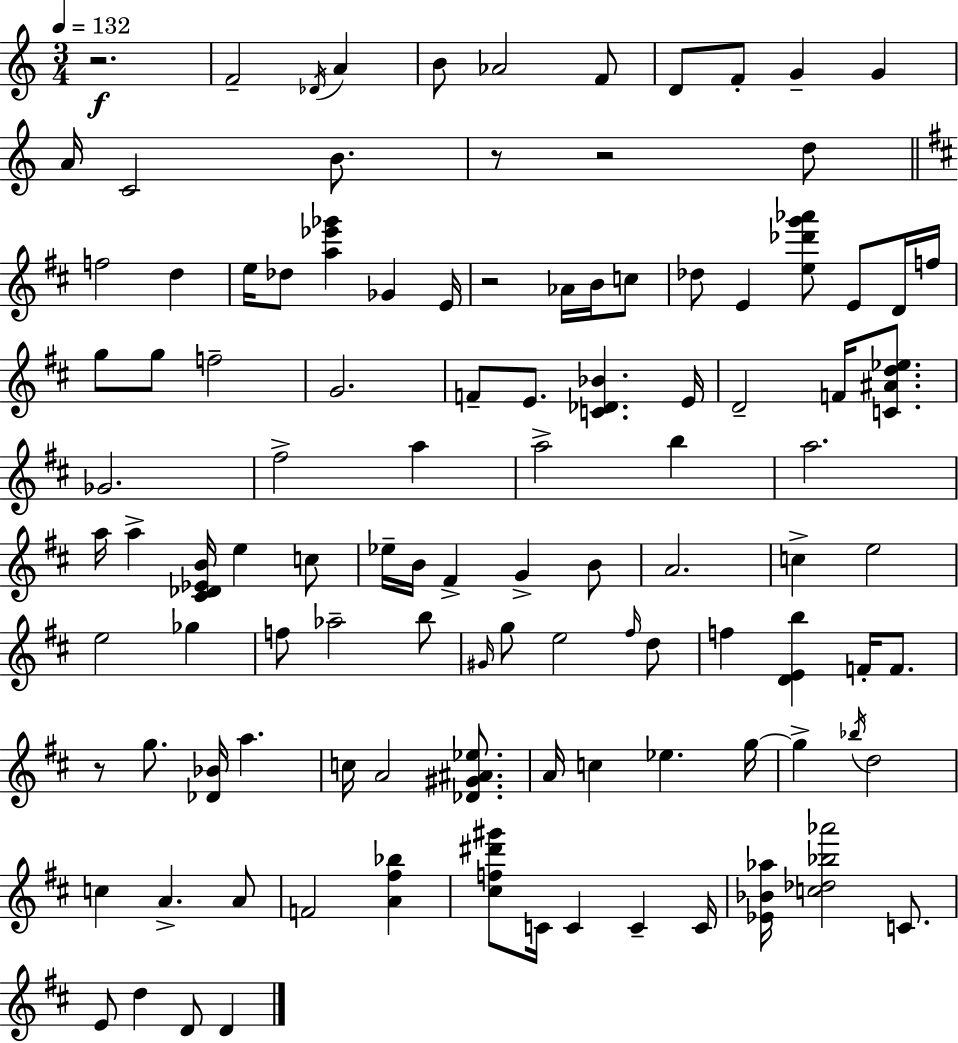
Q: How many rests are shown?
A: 5